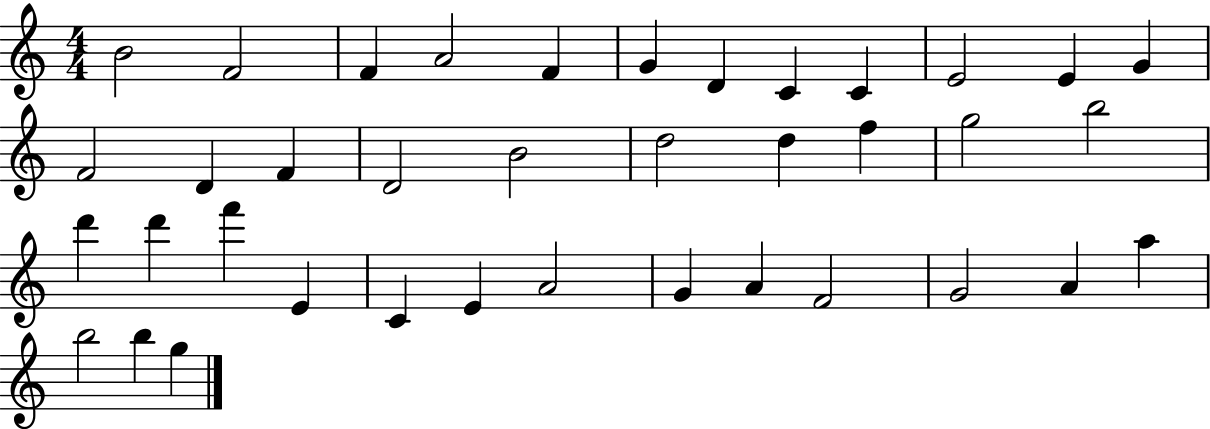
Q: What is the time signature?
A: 4/4